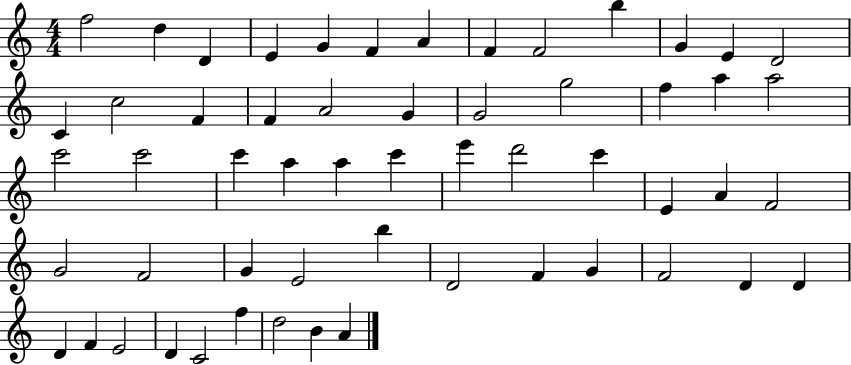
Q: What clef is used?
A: treble